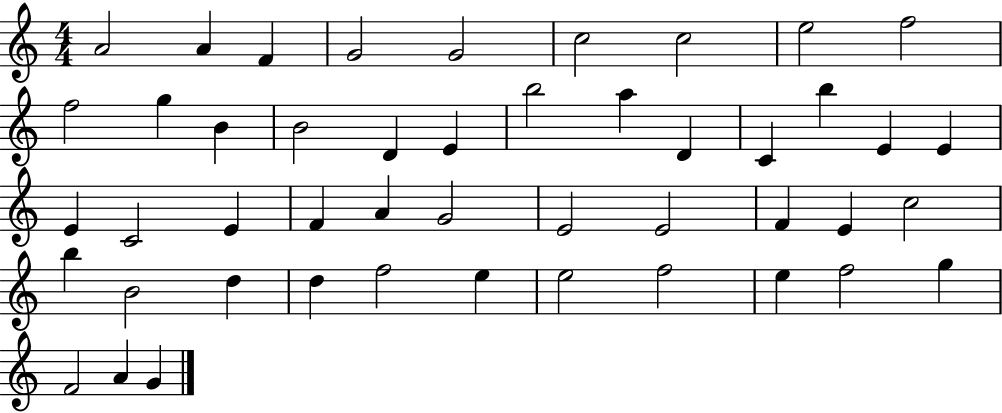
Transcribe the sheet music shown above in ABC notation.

X:1
T:
M:4/4
L:1/8
K:C
A4 A2 F2 | G4 G4 | c4 c4 | e4 f4 |
f4 g2 B2 | B4 D2 E2 | b4 a2 D2 | C2 b2 E2 E2 |
E2 C4 E2 | F2 A2 G4 | E4 E4 | F2 E2 c4 |
b2 B4 d2 | d2 f4 e2 | e4 f4 | e2 f4 g2 |
F4 A2 G2 |]